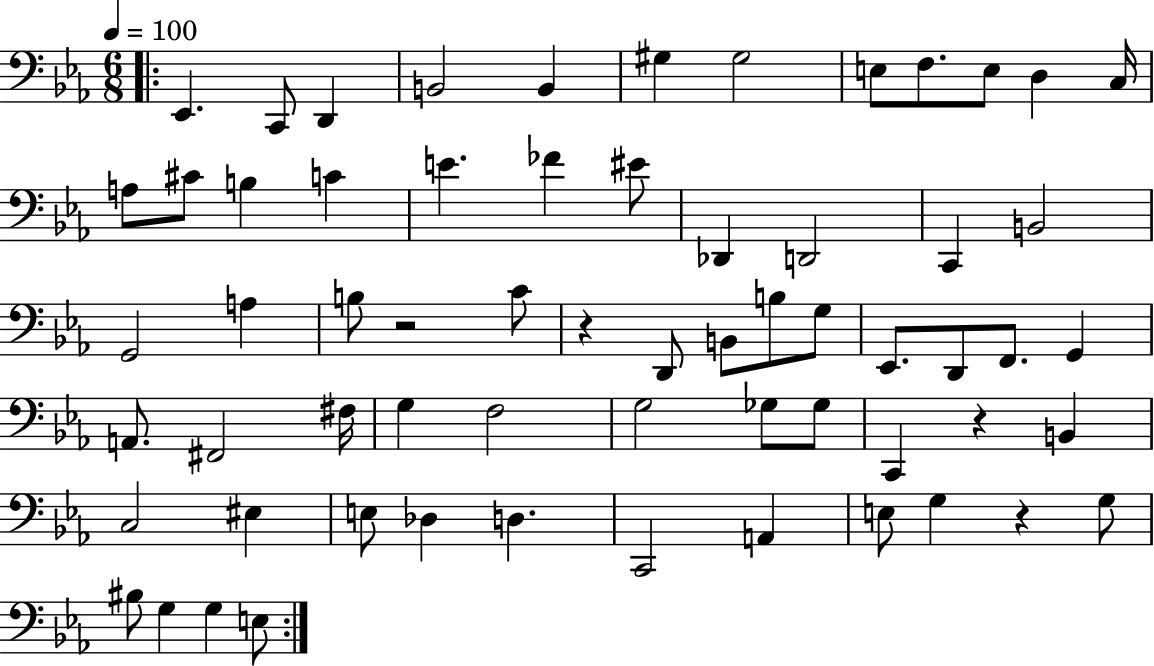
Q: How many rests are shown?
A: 4